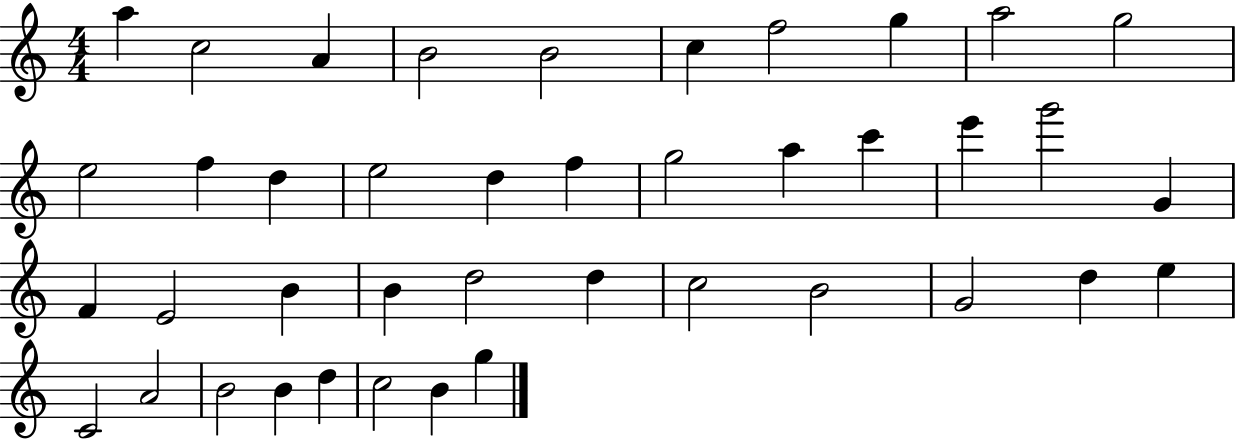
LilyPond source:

{
  \clef treble
  \numericTimeSignature
  \time 4/4
  \key c \major
  a''4 c''2 a'4 | b'2 b'2 | c''4 f''2 g''4 | a''2 g''2 | \break e''2 f''4 d''4 | e''2 d''4 f''4 | g''2 a''4 c'''4 | e'''4 g'''2 g'4 | \break f'4 e'2 b'4 | b'4 d''2 d''4 | c''2 b'2 | g'2 d''4 e''4 | \break c'2 a'2 | b'2 b'4 d''4 | c''2 b'4 g''4 | \bar "|."
}